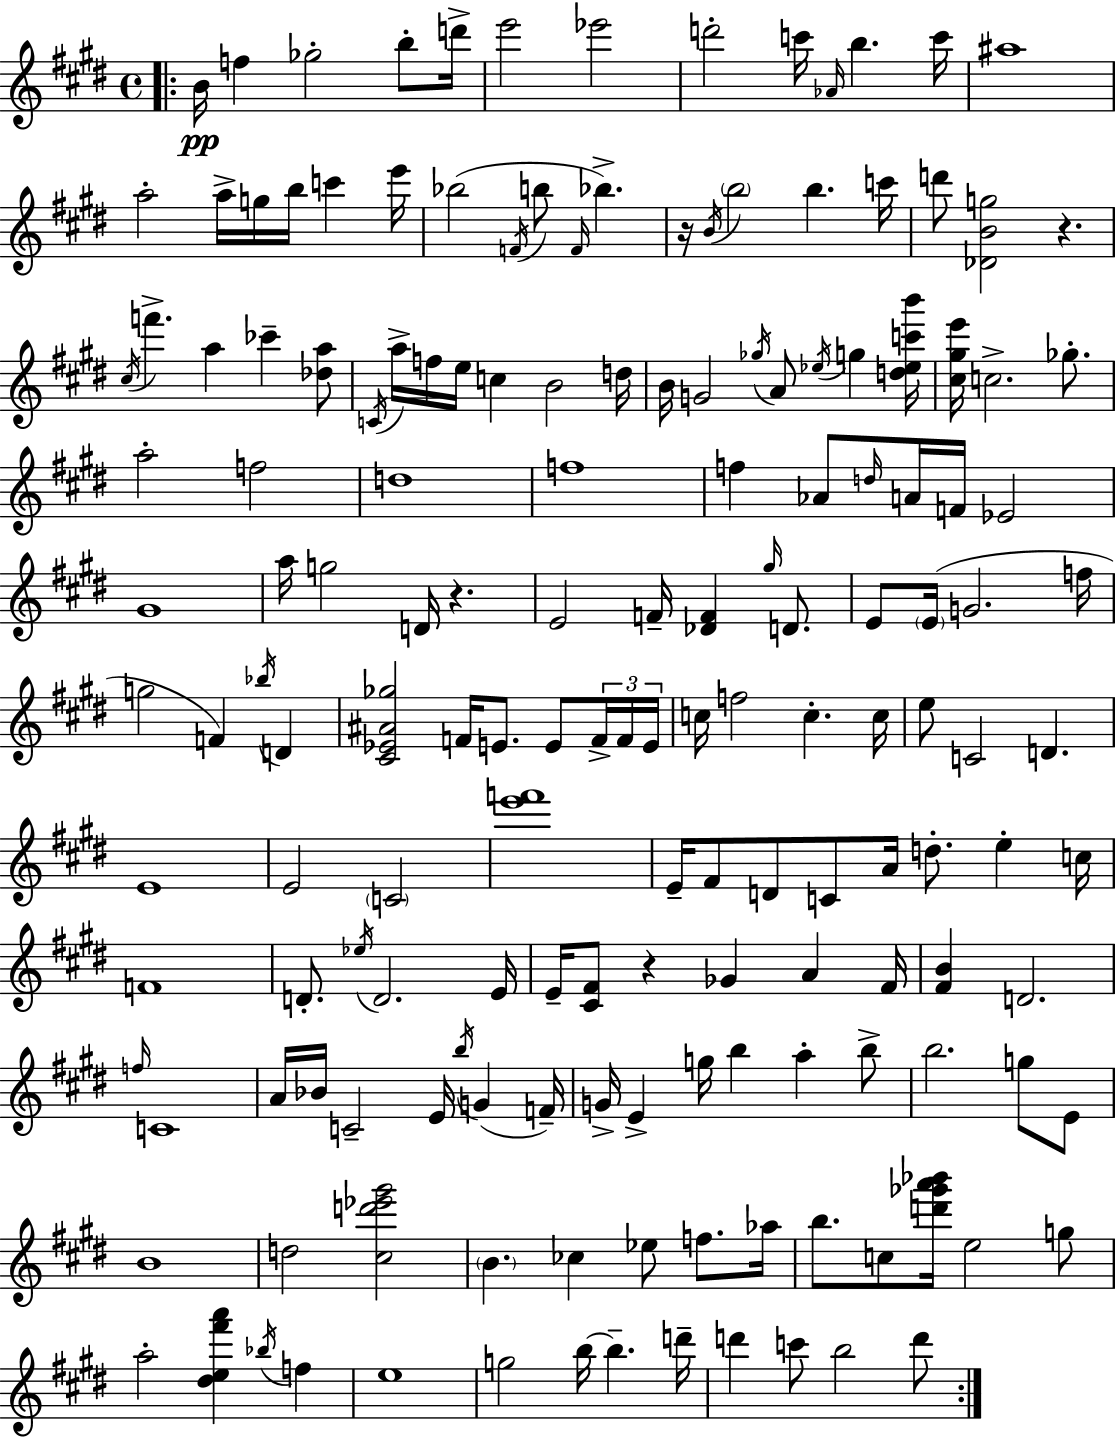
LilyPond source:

{
  \clef treble
  \time 4/4
  \defaultTimeSignature
  \key e \major
  \repeat volta 2 { \bar ".|:" b'16\pp f''4 ges''2-. b''8-. d'''16-> | e'''2 ees'''2 | d'''2-. c'''16 \grace { aes'16 } b''4. c'''16 | ais''1 | \break a''2-. a''16-> g''16 b''16 c'''4 e'''16 | bes''2( \acciaccatura { f'16 } b''8 \grace { f'16 } bes''4.->) | r16 \acciaccatura { b'16 } \parenthesize b''2 b''4. c'''16 | d'''8 <des' b' g''>2 r4. | \break \acciaccatura { cis''16 } f'''4.-> a''4 ces'''4-- <des'' a''>8 | \acciaccatura { c'16 } a''16-> f''16 e''16 c''4 b'2 d''16 | b'16 g'2 \acciaccatura { ges''16 } a'8 \acciaccatura { ees''16 } g''4 <d'' ees'' c''' b'''>16 | <cis'' gis'' e'''>16 c''2.-> ges''8.-. | \break a''2-. f''2 | d''1 | f''1 | f''4 aes'8 \grace { d''16 } a'16 f'16 ees'2 | \break gis'1 | a''16 g''2 d'16 r4. | e'2 f'16-- <des' f'>4 \grace { gis''16 } d'8. | e'8 \parenthesize e'16( g'2. f''16 | \break g''2 f'4) \acciaccatura { bes''16 } d'4 | <cis' ees' ais' ges''>2 f'16 e'8. e'8 \tuplet 3/2 { f'16-> f'16 e'16 } | c''16 f''2 c''4.-. c''16 | e''8 c'2 d'4. | \break e'1 | e'2 \parenthesize c'2 | <e''' f'''>1 | e'16-- fis'8 d'8 c'8 a'16 d''8.-. e''4-. c''16 | \break f'1 | d'8.-. \acciaccatura { ees''16 } d'2. e'16 | e'16-- <cis' fis'>8 r4 ges'4 a'4 fis'16 | <fis' b'>4 d'2. | \break \grace { f''16 } c'1 | a'16 bes'16 c'2-- e'16 \acciaccatura { b''16 }( g'4 f'16--) | g'16-> e'4-> g''16 b''4 a''4-. b''8-> | b''2. g''8 e'8 | \break b'1 | d''2 <cis'' d''' ees''' gis'''>2 | \parenthesize b'4. ces''4 ees''8 f''8. aes''16 | b''8. c''8 <d''' ges''' a''' bes'''>16 e''2 g''8 | \break a''2-. <dis'' e'' fis''' a'''>4 \acciaccatura { bes''16 } f''4 | e''1 | g''2 b''16~ b''4.-- d'''16-- | d'''4 c'''8 b''2 d'''8 | \break }
}